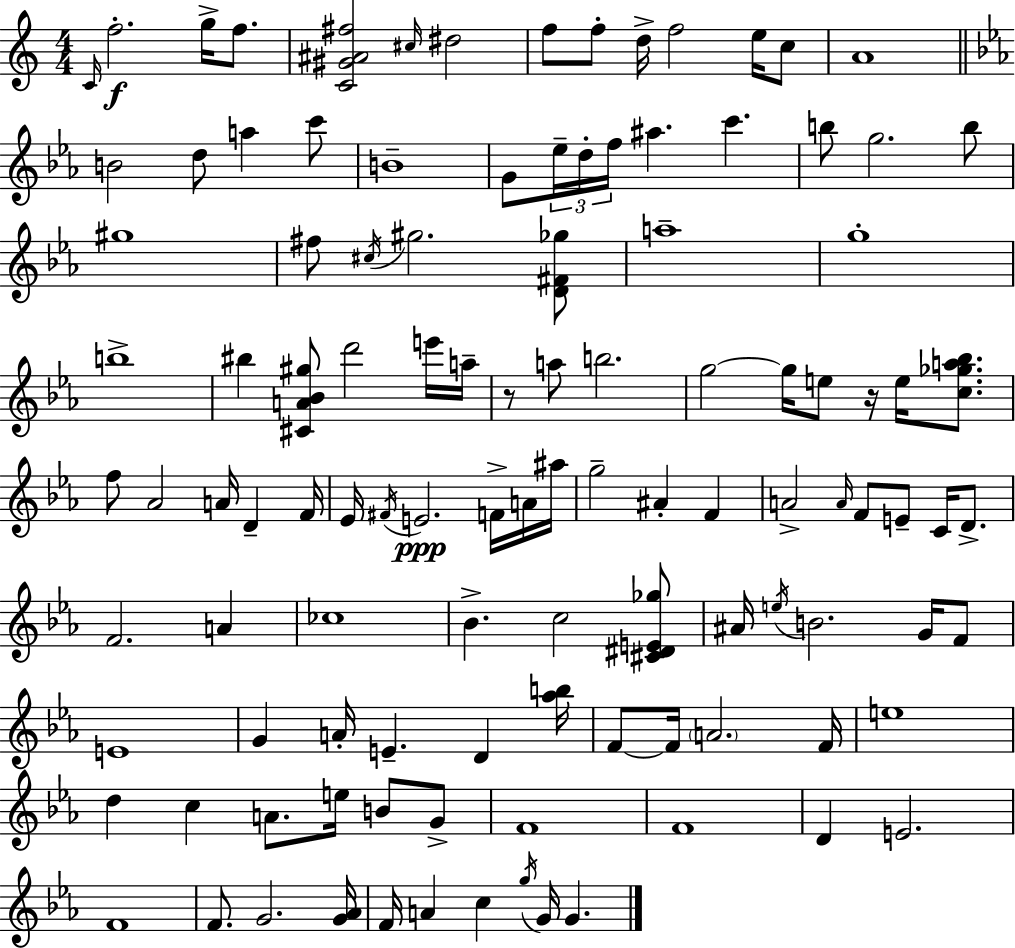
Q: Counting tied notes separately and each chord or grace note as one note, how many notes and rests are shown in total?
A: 112